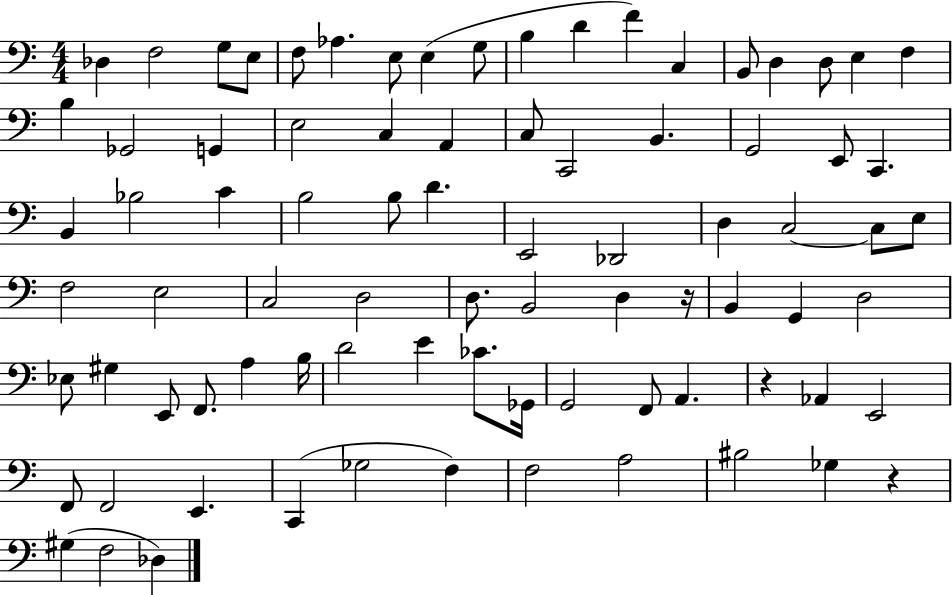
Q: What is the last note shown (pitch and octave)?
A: Db3